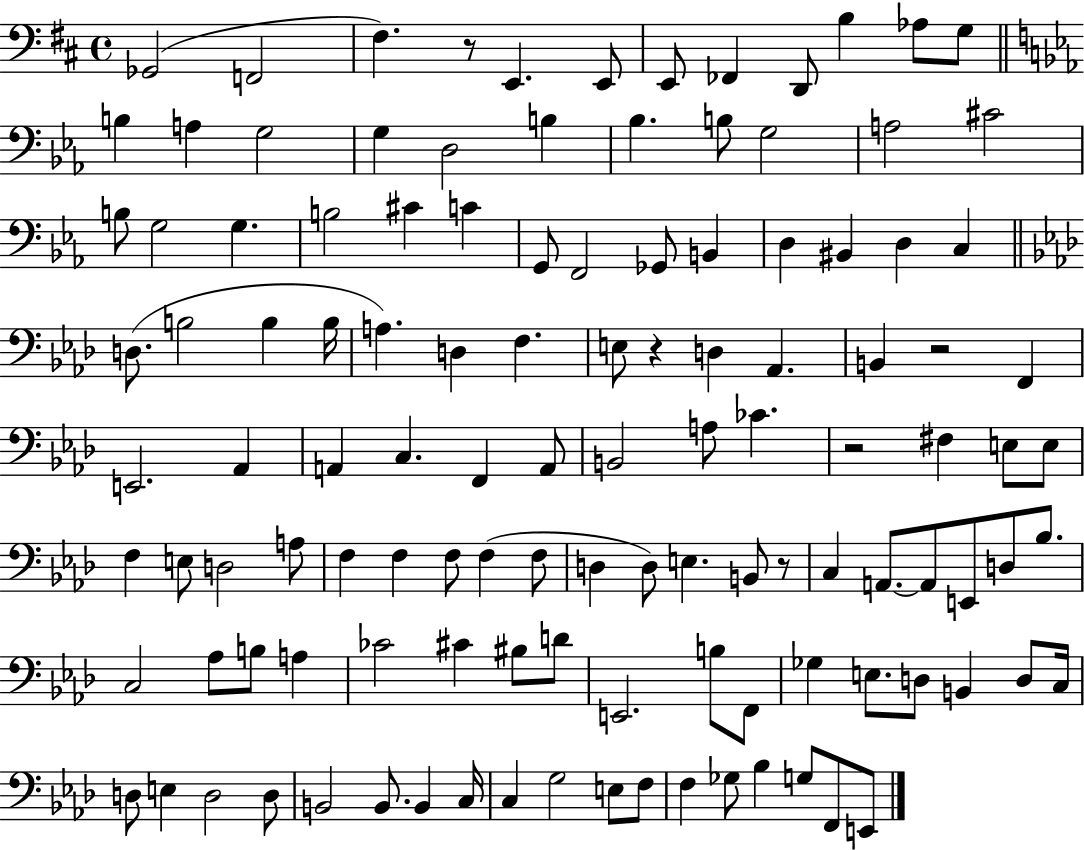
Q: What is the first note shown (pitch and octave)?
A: Gb2